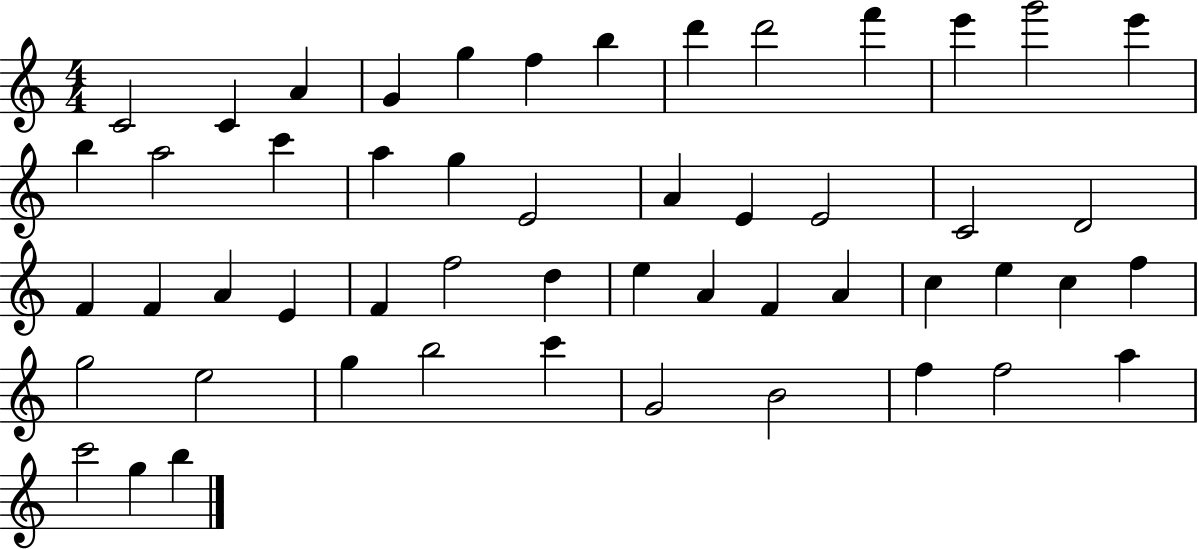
{
  \clef treble
  \numericTimeSignature
  \time 4/4
  \key c \major
  c'2 c'4 a'4 | g'4 g''4 f''4 b''4 | d'''4 d'''2 f'''4 | e'''4 g'''2 e'''4 | \break b''4 a''2 c'''4 | a''4 g''4 e'2 | a'4 e'4 e'2 | c'2 d'2 | \break f'4 f'4 a'4 e'4 | f'4 f''2 d''4 | e''4 a'4 f'4 a'4 | c''4 e''4 c''4 f''4 | \break g''2 e''2 | g''4 b''2 c'''4 | g'2 b'2 | f''4 f''2 a''4 | \break c'''2 g''4 b''4 | \bar "|."
}